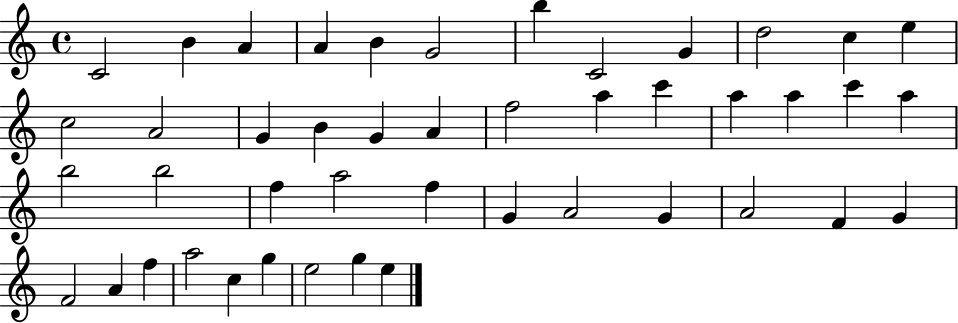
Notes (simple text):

C4/h B4/q A4/q A4/q B4/q G4/h B5/q C4/h G4/q D5/h C5/q E5/q C5/h A4/h G4/q B4/q G4/q A4/q F5/h A5/q C6/q A5/q A5/q C6/q A5/q B5/h B5/h F5/q A5/h F5/q G4/q A4/h G4/q A4/h F4/q G4/q F4/h A4/q F5/q A5/h C5/q G5/q E5/h G5/q E5/q